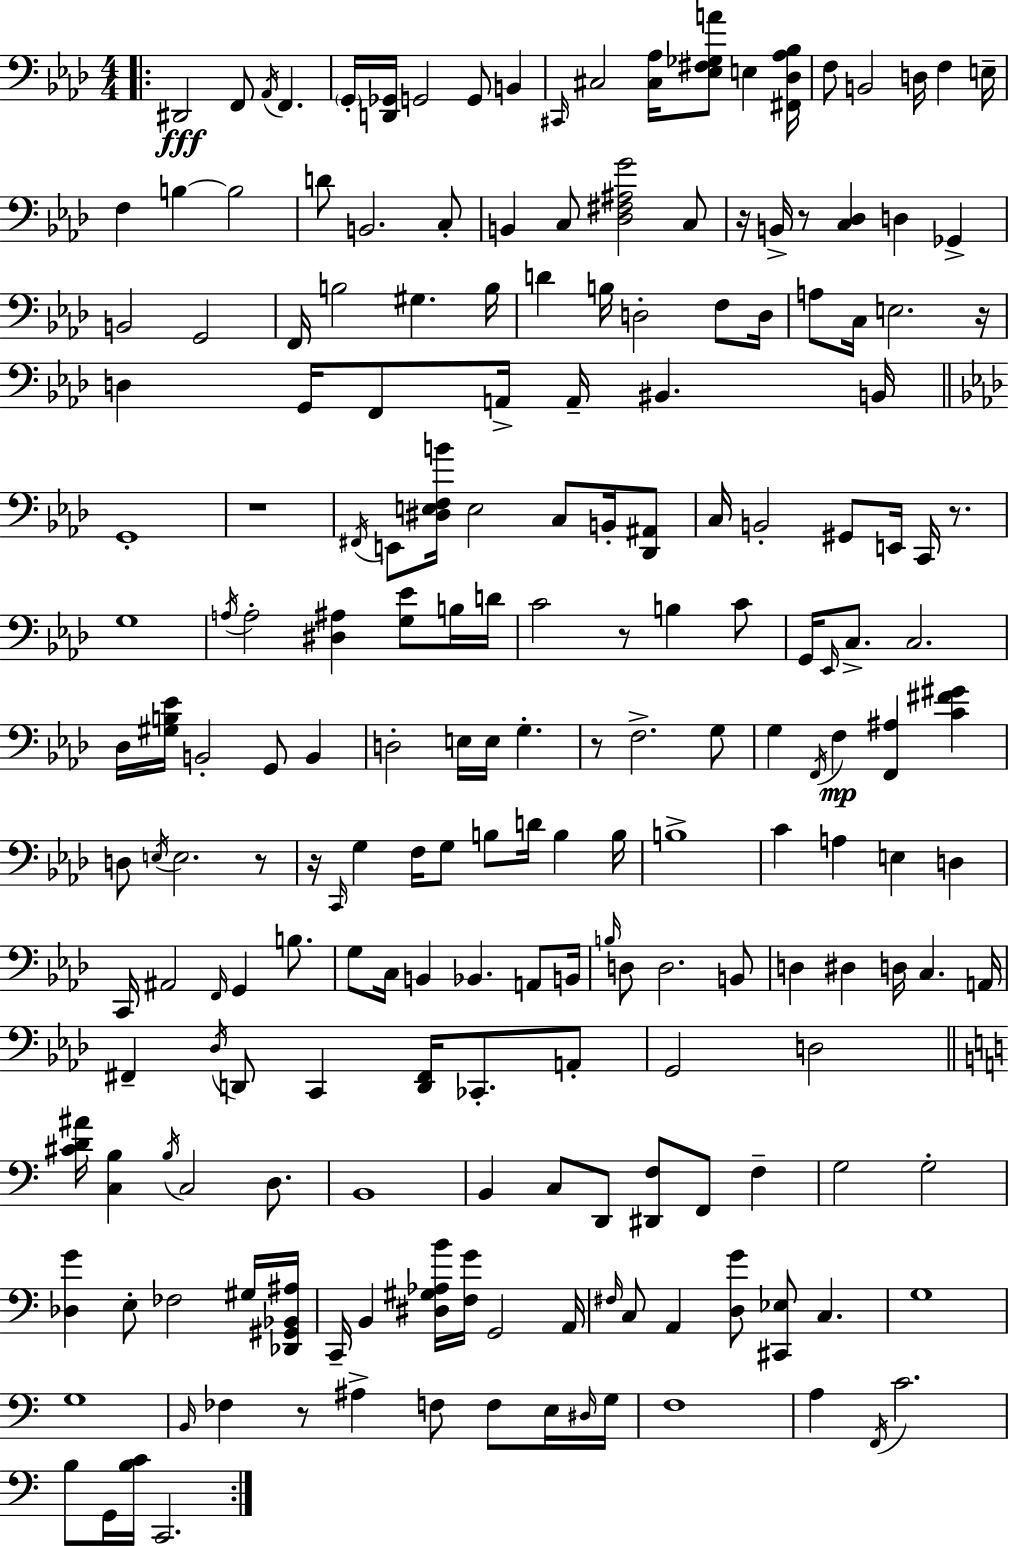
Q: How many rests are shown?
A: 10